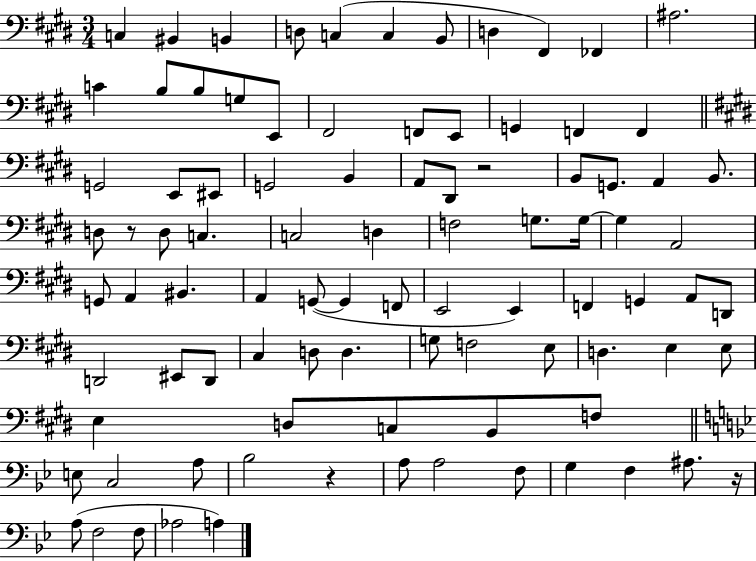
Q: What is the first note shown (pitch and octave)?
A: C3